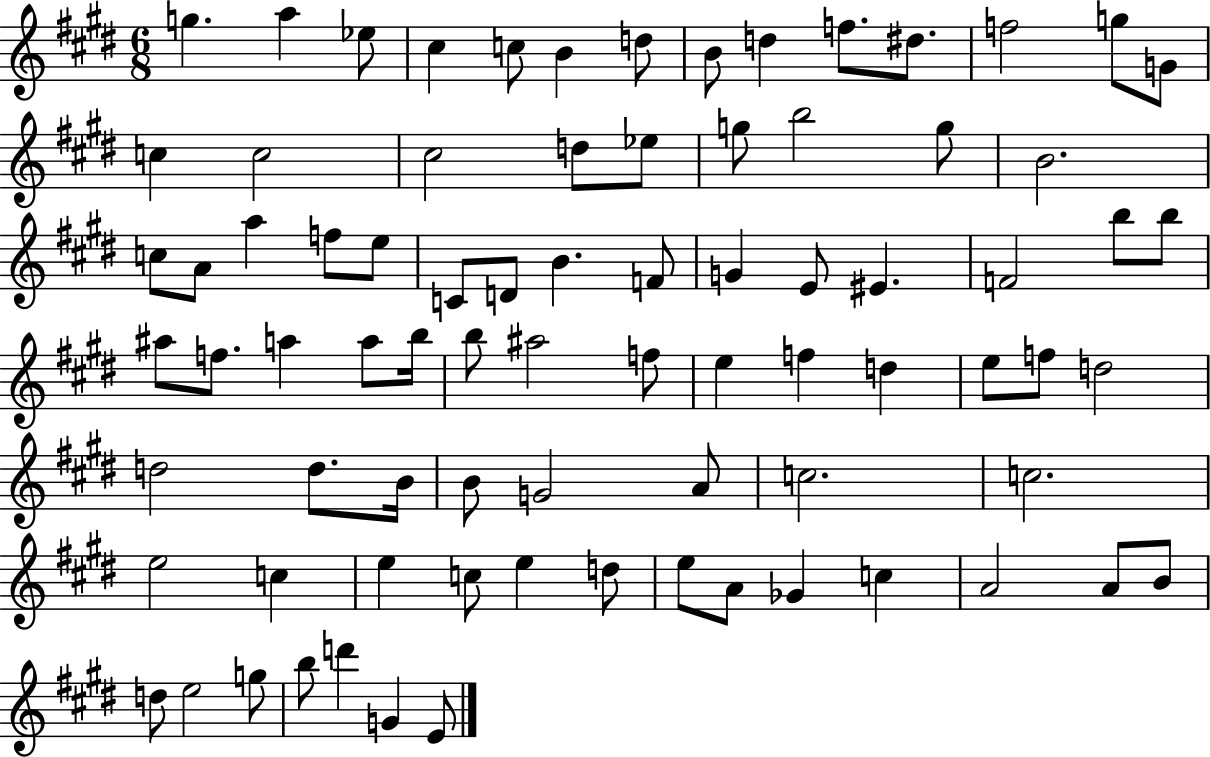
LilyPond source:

{
  \clef treble
  \numericTimeSignature
  \time 6/8
  \key e \major
  g''4. a''4 ees''8 | cis''4 c''8 b'4 d''8 | b'8 d''4 f''8. dis''8. | f''2 g''8 g'8 | \break c''4 c''2 | cis''2 d''8 ees''8 | g''8 b''2 g''8 | b'2. | \break c''8 a'8 a''4 f''8 e''8 | c'8 d'8 b'4. f'8 | g'4 e'8 eis'4. | f'2 b''8 b''8 | \break ais''8 f''8. a''4 a''8 b''16 | b''8 ais''2 f''8 | e''4 f''4 d''4 | e''8 f''8 d''2 | \break d''2 d''8. b'16 | b'8 g'2 a'8 | c''2. | c''2. | \break e''2 c''4 | e''4 c''8 e''4 d''8 | e''8 a'8 ges'4 c''4 | a'2 a'8 b'8 | \break d''8 e''2 g''8 | b''8 d'''4 g'4 e'8 | \bar "|."
}